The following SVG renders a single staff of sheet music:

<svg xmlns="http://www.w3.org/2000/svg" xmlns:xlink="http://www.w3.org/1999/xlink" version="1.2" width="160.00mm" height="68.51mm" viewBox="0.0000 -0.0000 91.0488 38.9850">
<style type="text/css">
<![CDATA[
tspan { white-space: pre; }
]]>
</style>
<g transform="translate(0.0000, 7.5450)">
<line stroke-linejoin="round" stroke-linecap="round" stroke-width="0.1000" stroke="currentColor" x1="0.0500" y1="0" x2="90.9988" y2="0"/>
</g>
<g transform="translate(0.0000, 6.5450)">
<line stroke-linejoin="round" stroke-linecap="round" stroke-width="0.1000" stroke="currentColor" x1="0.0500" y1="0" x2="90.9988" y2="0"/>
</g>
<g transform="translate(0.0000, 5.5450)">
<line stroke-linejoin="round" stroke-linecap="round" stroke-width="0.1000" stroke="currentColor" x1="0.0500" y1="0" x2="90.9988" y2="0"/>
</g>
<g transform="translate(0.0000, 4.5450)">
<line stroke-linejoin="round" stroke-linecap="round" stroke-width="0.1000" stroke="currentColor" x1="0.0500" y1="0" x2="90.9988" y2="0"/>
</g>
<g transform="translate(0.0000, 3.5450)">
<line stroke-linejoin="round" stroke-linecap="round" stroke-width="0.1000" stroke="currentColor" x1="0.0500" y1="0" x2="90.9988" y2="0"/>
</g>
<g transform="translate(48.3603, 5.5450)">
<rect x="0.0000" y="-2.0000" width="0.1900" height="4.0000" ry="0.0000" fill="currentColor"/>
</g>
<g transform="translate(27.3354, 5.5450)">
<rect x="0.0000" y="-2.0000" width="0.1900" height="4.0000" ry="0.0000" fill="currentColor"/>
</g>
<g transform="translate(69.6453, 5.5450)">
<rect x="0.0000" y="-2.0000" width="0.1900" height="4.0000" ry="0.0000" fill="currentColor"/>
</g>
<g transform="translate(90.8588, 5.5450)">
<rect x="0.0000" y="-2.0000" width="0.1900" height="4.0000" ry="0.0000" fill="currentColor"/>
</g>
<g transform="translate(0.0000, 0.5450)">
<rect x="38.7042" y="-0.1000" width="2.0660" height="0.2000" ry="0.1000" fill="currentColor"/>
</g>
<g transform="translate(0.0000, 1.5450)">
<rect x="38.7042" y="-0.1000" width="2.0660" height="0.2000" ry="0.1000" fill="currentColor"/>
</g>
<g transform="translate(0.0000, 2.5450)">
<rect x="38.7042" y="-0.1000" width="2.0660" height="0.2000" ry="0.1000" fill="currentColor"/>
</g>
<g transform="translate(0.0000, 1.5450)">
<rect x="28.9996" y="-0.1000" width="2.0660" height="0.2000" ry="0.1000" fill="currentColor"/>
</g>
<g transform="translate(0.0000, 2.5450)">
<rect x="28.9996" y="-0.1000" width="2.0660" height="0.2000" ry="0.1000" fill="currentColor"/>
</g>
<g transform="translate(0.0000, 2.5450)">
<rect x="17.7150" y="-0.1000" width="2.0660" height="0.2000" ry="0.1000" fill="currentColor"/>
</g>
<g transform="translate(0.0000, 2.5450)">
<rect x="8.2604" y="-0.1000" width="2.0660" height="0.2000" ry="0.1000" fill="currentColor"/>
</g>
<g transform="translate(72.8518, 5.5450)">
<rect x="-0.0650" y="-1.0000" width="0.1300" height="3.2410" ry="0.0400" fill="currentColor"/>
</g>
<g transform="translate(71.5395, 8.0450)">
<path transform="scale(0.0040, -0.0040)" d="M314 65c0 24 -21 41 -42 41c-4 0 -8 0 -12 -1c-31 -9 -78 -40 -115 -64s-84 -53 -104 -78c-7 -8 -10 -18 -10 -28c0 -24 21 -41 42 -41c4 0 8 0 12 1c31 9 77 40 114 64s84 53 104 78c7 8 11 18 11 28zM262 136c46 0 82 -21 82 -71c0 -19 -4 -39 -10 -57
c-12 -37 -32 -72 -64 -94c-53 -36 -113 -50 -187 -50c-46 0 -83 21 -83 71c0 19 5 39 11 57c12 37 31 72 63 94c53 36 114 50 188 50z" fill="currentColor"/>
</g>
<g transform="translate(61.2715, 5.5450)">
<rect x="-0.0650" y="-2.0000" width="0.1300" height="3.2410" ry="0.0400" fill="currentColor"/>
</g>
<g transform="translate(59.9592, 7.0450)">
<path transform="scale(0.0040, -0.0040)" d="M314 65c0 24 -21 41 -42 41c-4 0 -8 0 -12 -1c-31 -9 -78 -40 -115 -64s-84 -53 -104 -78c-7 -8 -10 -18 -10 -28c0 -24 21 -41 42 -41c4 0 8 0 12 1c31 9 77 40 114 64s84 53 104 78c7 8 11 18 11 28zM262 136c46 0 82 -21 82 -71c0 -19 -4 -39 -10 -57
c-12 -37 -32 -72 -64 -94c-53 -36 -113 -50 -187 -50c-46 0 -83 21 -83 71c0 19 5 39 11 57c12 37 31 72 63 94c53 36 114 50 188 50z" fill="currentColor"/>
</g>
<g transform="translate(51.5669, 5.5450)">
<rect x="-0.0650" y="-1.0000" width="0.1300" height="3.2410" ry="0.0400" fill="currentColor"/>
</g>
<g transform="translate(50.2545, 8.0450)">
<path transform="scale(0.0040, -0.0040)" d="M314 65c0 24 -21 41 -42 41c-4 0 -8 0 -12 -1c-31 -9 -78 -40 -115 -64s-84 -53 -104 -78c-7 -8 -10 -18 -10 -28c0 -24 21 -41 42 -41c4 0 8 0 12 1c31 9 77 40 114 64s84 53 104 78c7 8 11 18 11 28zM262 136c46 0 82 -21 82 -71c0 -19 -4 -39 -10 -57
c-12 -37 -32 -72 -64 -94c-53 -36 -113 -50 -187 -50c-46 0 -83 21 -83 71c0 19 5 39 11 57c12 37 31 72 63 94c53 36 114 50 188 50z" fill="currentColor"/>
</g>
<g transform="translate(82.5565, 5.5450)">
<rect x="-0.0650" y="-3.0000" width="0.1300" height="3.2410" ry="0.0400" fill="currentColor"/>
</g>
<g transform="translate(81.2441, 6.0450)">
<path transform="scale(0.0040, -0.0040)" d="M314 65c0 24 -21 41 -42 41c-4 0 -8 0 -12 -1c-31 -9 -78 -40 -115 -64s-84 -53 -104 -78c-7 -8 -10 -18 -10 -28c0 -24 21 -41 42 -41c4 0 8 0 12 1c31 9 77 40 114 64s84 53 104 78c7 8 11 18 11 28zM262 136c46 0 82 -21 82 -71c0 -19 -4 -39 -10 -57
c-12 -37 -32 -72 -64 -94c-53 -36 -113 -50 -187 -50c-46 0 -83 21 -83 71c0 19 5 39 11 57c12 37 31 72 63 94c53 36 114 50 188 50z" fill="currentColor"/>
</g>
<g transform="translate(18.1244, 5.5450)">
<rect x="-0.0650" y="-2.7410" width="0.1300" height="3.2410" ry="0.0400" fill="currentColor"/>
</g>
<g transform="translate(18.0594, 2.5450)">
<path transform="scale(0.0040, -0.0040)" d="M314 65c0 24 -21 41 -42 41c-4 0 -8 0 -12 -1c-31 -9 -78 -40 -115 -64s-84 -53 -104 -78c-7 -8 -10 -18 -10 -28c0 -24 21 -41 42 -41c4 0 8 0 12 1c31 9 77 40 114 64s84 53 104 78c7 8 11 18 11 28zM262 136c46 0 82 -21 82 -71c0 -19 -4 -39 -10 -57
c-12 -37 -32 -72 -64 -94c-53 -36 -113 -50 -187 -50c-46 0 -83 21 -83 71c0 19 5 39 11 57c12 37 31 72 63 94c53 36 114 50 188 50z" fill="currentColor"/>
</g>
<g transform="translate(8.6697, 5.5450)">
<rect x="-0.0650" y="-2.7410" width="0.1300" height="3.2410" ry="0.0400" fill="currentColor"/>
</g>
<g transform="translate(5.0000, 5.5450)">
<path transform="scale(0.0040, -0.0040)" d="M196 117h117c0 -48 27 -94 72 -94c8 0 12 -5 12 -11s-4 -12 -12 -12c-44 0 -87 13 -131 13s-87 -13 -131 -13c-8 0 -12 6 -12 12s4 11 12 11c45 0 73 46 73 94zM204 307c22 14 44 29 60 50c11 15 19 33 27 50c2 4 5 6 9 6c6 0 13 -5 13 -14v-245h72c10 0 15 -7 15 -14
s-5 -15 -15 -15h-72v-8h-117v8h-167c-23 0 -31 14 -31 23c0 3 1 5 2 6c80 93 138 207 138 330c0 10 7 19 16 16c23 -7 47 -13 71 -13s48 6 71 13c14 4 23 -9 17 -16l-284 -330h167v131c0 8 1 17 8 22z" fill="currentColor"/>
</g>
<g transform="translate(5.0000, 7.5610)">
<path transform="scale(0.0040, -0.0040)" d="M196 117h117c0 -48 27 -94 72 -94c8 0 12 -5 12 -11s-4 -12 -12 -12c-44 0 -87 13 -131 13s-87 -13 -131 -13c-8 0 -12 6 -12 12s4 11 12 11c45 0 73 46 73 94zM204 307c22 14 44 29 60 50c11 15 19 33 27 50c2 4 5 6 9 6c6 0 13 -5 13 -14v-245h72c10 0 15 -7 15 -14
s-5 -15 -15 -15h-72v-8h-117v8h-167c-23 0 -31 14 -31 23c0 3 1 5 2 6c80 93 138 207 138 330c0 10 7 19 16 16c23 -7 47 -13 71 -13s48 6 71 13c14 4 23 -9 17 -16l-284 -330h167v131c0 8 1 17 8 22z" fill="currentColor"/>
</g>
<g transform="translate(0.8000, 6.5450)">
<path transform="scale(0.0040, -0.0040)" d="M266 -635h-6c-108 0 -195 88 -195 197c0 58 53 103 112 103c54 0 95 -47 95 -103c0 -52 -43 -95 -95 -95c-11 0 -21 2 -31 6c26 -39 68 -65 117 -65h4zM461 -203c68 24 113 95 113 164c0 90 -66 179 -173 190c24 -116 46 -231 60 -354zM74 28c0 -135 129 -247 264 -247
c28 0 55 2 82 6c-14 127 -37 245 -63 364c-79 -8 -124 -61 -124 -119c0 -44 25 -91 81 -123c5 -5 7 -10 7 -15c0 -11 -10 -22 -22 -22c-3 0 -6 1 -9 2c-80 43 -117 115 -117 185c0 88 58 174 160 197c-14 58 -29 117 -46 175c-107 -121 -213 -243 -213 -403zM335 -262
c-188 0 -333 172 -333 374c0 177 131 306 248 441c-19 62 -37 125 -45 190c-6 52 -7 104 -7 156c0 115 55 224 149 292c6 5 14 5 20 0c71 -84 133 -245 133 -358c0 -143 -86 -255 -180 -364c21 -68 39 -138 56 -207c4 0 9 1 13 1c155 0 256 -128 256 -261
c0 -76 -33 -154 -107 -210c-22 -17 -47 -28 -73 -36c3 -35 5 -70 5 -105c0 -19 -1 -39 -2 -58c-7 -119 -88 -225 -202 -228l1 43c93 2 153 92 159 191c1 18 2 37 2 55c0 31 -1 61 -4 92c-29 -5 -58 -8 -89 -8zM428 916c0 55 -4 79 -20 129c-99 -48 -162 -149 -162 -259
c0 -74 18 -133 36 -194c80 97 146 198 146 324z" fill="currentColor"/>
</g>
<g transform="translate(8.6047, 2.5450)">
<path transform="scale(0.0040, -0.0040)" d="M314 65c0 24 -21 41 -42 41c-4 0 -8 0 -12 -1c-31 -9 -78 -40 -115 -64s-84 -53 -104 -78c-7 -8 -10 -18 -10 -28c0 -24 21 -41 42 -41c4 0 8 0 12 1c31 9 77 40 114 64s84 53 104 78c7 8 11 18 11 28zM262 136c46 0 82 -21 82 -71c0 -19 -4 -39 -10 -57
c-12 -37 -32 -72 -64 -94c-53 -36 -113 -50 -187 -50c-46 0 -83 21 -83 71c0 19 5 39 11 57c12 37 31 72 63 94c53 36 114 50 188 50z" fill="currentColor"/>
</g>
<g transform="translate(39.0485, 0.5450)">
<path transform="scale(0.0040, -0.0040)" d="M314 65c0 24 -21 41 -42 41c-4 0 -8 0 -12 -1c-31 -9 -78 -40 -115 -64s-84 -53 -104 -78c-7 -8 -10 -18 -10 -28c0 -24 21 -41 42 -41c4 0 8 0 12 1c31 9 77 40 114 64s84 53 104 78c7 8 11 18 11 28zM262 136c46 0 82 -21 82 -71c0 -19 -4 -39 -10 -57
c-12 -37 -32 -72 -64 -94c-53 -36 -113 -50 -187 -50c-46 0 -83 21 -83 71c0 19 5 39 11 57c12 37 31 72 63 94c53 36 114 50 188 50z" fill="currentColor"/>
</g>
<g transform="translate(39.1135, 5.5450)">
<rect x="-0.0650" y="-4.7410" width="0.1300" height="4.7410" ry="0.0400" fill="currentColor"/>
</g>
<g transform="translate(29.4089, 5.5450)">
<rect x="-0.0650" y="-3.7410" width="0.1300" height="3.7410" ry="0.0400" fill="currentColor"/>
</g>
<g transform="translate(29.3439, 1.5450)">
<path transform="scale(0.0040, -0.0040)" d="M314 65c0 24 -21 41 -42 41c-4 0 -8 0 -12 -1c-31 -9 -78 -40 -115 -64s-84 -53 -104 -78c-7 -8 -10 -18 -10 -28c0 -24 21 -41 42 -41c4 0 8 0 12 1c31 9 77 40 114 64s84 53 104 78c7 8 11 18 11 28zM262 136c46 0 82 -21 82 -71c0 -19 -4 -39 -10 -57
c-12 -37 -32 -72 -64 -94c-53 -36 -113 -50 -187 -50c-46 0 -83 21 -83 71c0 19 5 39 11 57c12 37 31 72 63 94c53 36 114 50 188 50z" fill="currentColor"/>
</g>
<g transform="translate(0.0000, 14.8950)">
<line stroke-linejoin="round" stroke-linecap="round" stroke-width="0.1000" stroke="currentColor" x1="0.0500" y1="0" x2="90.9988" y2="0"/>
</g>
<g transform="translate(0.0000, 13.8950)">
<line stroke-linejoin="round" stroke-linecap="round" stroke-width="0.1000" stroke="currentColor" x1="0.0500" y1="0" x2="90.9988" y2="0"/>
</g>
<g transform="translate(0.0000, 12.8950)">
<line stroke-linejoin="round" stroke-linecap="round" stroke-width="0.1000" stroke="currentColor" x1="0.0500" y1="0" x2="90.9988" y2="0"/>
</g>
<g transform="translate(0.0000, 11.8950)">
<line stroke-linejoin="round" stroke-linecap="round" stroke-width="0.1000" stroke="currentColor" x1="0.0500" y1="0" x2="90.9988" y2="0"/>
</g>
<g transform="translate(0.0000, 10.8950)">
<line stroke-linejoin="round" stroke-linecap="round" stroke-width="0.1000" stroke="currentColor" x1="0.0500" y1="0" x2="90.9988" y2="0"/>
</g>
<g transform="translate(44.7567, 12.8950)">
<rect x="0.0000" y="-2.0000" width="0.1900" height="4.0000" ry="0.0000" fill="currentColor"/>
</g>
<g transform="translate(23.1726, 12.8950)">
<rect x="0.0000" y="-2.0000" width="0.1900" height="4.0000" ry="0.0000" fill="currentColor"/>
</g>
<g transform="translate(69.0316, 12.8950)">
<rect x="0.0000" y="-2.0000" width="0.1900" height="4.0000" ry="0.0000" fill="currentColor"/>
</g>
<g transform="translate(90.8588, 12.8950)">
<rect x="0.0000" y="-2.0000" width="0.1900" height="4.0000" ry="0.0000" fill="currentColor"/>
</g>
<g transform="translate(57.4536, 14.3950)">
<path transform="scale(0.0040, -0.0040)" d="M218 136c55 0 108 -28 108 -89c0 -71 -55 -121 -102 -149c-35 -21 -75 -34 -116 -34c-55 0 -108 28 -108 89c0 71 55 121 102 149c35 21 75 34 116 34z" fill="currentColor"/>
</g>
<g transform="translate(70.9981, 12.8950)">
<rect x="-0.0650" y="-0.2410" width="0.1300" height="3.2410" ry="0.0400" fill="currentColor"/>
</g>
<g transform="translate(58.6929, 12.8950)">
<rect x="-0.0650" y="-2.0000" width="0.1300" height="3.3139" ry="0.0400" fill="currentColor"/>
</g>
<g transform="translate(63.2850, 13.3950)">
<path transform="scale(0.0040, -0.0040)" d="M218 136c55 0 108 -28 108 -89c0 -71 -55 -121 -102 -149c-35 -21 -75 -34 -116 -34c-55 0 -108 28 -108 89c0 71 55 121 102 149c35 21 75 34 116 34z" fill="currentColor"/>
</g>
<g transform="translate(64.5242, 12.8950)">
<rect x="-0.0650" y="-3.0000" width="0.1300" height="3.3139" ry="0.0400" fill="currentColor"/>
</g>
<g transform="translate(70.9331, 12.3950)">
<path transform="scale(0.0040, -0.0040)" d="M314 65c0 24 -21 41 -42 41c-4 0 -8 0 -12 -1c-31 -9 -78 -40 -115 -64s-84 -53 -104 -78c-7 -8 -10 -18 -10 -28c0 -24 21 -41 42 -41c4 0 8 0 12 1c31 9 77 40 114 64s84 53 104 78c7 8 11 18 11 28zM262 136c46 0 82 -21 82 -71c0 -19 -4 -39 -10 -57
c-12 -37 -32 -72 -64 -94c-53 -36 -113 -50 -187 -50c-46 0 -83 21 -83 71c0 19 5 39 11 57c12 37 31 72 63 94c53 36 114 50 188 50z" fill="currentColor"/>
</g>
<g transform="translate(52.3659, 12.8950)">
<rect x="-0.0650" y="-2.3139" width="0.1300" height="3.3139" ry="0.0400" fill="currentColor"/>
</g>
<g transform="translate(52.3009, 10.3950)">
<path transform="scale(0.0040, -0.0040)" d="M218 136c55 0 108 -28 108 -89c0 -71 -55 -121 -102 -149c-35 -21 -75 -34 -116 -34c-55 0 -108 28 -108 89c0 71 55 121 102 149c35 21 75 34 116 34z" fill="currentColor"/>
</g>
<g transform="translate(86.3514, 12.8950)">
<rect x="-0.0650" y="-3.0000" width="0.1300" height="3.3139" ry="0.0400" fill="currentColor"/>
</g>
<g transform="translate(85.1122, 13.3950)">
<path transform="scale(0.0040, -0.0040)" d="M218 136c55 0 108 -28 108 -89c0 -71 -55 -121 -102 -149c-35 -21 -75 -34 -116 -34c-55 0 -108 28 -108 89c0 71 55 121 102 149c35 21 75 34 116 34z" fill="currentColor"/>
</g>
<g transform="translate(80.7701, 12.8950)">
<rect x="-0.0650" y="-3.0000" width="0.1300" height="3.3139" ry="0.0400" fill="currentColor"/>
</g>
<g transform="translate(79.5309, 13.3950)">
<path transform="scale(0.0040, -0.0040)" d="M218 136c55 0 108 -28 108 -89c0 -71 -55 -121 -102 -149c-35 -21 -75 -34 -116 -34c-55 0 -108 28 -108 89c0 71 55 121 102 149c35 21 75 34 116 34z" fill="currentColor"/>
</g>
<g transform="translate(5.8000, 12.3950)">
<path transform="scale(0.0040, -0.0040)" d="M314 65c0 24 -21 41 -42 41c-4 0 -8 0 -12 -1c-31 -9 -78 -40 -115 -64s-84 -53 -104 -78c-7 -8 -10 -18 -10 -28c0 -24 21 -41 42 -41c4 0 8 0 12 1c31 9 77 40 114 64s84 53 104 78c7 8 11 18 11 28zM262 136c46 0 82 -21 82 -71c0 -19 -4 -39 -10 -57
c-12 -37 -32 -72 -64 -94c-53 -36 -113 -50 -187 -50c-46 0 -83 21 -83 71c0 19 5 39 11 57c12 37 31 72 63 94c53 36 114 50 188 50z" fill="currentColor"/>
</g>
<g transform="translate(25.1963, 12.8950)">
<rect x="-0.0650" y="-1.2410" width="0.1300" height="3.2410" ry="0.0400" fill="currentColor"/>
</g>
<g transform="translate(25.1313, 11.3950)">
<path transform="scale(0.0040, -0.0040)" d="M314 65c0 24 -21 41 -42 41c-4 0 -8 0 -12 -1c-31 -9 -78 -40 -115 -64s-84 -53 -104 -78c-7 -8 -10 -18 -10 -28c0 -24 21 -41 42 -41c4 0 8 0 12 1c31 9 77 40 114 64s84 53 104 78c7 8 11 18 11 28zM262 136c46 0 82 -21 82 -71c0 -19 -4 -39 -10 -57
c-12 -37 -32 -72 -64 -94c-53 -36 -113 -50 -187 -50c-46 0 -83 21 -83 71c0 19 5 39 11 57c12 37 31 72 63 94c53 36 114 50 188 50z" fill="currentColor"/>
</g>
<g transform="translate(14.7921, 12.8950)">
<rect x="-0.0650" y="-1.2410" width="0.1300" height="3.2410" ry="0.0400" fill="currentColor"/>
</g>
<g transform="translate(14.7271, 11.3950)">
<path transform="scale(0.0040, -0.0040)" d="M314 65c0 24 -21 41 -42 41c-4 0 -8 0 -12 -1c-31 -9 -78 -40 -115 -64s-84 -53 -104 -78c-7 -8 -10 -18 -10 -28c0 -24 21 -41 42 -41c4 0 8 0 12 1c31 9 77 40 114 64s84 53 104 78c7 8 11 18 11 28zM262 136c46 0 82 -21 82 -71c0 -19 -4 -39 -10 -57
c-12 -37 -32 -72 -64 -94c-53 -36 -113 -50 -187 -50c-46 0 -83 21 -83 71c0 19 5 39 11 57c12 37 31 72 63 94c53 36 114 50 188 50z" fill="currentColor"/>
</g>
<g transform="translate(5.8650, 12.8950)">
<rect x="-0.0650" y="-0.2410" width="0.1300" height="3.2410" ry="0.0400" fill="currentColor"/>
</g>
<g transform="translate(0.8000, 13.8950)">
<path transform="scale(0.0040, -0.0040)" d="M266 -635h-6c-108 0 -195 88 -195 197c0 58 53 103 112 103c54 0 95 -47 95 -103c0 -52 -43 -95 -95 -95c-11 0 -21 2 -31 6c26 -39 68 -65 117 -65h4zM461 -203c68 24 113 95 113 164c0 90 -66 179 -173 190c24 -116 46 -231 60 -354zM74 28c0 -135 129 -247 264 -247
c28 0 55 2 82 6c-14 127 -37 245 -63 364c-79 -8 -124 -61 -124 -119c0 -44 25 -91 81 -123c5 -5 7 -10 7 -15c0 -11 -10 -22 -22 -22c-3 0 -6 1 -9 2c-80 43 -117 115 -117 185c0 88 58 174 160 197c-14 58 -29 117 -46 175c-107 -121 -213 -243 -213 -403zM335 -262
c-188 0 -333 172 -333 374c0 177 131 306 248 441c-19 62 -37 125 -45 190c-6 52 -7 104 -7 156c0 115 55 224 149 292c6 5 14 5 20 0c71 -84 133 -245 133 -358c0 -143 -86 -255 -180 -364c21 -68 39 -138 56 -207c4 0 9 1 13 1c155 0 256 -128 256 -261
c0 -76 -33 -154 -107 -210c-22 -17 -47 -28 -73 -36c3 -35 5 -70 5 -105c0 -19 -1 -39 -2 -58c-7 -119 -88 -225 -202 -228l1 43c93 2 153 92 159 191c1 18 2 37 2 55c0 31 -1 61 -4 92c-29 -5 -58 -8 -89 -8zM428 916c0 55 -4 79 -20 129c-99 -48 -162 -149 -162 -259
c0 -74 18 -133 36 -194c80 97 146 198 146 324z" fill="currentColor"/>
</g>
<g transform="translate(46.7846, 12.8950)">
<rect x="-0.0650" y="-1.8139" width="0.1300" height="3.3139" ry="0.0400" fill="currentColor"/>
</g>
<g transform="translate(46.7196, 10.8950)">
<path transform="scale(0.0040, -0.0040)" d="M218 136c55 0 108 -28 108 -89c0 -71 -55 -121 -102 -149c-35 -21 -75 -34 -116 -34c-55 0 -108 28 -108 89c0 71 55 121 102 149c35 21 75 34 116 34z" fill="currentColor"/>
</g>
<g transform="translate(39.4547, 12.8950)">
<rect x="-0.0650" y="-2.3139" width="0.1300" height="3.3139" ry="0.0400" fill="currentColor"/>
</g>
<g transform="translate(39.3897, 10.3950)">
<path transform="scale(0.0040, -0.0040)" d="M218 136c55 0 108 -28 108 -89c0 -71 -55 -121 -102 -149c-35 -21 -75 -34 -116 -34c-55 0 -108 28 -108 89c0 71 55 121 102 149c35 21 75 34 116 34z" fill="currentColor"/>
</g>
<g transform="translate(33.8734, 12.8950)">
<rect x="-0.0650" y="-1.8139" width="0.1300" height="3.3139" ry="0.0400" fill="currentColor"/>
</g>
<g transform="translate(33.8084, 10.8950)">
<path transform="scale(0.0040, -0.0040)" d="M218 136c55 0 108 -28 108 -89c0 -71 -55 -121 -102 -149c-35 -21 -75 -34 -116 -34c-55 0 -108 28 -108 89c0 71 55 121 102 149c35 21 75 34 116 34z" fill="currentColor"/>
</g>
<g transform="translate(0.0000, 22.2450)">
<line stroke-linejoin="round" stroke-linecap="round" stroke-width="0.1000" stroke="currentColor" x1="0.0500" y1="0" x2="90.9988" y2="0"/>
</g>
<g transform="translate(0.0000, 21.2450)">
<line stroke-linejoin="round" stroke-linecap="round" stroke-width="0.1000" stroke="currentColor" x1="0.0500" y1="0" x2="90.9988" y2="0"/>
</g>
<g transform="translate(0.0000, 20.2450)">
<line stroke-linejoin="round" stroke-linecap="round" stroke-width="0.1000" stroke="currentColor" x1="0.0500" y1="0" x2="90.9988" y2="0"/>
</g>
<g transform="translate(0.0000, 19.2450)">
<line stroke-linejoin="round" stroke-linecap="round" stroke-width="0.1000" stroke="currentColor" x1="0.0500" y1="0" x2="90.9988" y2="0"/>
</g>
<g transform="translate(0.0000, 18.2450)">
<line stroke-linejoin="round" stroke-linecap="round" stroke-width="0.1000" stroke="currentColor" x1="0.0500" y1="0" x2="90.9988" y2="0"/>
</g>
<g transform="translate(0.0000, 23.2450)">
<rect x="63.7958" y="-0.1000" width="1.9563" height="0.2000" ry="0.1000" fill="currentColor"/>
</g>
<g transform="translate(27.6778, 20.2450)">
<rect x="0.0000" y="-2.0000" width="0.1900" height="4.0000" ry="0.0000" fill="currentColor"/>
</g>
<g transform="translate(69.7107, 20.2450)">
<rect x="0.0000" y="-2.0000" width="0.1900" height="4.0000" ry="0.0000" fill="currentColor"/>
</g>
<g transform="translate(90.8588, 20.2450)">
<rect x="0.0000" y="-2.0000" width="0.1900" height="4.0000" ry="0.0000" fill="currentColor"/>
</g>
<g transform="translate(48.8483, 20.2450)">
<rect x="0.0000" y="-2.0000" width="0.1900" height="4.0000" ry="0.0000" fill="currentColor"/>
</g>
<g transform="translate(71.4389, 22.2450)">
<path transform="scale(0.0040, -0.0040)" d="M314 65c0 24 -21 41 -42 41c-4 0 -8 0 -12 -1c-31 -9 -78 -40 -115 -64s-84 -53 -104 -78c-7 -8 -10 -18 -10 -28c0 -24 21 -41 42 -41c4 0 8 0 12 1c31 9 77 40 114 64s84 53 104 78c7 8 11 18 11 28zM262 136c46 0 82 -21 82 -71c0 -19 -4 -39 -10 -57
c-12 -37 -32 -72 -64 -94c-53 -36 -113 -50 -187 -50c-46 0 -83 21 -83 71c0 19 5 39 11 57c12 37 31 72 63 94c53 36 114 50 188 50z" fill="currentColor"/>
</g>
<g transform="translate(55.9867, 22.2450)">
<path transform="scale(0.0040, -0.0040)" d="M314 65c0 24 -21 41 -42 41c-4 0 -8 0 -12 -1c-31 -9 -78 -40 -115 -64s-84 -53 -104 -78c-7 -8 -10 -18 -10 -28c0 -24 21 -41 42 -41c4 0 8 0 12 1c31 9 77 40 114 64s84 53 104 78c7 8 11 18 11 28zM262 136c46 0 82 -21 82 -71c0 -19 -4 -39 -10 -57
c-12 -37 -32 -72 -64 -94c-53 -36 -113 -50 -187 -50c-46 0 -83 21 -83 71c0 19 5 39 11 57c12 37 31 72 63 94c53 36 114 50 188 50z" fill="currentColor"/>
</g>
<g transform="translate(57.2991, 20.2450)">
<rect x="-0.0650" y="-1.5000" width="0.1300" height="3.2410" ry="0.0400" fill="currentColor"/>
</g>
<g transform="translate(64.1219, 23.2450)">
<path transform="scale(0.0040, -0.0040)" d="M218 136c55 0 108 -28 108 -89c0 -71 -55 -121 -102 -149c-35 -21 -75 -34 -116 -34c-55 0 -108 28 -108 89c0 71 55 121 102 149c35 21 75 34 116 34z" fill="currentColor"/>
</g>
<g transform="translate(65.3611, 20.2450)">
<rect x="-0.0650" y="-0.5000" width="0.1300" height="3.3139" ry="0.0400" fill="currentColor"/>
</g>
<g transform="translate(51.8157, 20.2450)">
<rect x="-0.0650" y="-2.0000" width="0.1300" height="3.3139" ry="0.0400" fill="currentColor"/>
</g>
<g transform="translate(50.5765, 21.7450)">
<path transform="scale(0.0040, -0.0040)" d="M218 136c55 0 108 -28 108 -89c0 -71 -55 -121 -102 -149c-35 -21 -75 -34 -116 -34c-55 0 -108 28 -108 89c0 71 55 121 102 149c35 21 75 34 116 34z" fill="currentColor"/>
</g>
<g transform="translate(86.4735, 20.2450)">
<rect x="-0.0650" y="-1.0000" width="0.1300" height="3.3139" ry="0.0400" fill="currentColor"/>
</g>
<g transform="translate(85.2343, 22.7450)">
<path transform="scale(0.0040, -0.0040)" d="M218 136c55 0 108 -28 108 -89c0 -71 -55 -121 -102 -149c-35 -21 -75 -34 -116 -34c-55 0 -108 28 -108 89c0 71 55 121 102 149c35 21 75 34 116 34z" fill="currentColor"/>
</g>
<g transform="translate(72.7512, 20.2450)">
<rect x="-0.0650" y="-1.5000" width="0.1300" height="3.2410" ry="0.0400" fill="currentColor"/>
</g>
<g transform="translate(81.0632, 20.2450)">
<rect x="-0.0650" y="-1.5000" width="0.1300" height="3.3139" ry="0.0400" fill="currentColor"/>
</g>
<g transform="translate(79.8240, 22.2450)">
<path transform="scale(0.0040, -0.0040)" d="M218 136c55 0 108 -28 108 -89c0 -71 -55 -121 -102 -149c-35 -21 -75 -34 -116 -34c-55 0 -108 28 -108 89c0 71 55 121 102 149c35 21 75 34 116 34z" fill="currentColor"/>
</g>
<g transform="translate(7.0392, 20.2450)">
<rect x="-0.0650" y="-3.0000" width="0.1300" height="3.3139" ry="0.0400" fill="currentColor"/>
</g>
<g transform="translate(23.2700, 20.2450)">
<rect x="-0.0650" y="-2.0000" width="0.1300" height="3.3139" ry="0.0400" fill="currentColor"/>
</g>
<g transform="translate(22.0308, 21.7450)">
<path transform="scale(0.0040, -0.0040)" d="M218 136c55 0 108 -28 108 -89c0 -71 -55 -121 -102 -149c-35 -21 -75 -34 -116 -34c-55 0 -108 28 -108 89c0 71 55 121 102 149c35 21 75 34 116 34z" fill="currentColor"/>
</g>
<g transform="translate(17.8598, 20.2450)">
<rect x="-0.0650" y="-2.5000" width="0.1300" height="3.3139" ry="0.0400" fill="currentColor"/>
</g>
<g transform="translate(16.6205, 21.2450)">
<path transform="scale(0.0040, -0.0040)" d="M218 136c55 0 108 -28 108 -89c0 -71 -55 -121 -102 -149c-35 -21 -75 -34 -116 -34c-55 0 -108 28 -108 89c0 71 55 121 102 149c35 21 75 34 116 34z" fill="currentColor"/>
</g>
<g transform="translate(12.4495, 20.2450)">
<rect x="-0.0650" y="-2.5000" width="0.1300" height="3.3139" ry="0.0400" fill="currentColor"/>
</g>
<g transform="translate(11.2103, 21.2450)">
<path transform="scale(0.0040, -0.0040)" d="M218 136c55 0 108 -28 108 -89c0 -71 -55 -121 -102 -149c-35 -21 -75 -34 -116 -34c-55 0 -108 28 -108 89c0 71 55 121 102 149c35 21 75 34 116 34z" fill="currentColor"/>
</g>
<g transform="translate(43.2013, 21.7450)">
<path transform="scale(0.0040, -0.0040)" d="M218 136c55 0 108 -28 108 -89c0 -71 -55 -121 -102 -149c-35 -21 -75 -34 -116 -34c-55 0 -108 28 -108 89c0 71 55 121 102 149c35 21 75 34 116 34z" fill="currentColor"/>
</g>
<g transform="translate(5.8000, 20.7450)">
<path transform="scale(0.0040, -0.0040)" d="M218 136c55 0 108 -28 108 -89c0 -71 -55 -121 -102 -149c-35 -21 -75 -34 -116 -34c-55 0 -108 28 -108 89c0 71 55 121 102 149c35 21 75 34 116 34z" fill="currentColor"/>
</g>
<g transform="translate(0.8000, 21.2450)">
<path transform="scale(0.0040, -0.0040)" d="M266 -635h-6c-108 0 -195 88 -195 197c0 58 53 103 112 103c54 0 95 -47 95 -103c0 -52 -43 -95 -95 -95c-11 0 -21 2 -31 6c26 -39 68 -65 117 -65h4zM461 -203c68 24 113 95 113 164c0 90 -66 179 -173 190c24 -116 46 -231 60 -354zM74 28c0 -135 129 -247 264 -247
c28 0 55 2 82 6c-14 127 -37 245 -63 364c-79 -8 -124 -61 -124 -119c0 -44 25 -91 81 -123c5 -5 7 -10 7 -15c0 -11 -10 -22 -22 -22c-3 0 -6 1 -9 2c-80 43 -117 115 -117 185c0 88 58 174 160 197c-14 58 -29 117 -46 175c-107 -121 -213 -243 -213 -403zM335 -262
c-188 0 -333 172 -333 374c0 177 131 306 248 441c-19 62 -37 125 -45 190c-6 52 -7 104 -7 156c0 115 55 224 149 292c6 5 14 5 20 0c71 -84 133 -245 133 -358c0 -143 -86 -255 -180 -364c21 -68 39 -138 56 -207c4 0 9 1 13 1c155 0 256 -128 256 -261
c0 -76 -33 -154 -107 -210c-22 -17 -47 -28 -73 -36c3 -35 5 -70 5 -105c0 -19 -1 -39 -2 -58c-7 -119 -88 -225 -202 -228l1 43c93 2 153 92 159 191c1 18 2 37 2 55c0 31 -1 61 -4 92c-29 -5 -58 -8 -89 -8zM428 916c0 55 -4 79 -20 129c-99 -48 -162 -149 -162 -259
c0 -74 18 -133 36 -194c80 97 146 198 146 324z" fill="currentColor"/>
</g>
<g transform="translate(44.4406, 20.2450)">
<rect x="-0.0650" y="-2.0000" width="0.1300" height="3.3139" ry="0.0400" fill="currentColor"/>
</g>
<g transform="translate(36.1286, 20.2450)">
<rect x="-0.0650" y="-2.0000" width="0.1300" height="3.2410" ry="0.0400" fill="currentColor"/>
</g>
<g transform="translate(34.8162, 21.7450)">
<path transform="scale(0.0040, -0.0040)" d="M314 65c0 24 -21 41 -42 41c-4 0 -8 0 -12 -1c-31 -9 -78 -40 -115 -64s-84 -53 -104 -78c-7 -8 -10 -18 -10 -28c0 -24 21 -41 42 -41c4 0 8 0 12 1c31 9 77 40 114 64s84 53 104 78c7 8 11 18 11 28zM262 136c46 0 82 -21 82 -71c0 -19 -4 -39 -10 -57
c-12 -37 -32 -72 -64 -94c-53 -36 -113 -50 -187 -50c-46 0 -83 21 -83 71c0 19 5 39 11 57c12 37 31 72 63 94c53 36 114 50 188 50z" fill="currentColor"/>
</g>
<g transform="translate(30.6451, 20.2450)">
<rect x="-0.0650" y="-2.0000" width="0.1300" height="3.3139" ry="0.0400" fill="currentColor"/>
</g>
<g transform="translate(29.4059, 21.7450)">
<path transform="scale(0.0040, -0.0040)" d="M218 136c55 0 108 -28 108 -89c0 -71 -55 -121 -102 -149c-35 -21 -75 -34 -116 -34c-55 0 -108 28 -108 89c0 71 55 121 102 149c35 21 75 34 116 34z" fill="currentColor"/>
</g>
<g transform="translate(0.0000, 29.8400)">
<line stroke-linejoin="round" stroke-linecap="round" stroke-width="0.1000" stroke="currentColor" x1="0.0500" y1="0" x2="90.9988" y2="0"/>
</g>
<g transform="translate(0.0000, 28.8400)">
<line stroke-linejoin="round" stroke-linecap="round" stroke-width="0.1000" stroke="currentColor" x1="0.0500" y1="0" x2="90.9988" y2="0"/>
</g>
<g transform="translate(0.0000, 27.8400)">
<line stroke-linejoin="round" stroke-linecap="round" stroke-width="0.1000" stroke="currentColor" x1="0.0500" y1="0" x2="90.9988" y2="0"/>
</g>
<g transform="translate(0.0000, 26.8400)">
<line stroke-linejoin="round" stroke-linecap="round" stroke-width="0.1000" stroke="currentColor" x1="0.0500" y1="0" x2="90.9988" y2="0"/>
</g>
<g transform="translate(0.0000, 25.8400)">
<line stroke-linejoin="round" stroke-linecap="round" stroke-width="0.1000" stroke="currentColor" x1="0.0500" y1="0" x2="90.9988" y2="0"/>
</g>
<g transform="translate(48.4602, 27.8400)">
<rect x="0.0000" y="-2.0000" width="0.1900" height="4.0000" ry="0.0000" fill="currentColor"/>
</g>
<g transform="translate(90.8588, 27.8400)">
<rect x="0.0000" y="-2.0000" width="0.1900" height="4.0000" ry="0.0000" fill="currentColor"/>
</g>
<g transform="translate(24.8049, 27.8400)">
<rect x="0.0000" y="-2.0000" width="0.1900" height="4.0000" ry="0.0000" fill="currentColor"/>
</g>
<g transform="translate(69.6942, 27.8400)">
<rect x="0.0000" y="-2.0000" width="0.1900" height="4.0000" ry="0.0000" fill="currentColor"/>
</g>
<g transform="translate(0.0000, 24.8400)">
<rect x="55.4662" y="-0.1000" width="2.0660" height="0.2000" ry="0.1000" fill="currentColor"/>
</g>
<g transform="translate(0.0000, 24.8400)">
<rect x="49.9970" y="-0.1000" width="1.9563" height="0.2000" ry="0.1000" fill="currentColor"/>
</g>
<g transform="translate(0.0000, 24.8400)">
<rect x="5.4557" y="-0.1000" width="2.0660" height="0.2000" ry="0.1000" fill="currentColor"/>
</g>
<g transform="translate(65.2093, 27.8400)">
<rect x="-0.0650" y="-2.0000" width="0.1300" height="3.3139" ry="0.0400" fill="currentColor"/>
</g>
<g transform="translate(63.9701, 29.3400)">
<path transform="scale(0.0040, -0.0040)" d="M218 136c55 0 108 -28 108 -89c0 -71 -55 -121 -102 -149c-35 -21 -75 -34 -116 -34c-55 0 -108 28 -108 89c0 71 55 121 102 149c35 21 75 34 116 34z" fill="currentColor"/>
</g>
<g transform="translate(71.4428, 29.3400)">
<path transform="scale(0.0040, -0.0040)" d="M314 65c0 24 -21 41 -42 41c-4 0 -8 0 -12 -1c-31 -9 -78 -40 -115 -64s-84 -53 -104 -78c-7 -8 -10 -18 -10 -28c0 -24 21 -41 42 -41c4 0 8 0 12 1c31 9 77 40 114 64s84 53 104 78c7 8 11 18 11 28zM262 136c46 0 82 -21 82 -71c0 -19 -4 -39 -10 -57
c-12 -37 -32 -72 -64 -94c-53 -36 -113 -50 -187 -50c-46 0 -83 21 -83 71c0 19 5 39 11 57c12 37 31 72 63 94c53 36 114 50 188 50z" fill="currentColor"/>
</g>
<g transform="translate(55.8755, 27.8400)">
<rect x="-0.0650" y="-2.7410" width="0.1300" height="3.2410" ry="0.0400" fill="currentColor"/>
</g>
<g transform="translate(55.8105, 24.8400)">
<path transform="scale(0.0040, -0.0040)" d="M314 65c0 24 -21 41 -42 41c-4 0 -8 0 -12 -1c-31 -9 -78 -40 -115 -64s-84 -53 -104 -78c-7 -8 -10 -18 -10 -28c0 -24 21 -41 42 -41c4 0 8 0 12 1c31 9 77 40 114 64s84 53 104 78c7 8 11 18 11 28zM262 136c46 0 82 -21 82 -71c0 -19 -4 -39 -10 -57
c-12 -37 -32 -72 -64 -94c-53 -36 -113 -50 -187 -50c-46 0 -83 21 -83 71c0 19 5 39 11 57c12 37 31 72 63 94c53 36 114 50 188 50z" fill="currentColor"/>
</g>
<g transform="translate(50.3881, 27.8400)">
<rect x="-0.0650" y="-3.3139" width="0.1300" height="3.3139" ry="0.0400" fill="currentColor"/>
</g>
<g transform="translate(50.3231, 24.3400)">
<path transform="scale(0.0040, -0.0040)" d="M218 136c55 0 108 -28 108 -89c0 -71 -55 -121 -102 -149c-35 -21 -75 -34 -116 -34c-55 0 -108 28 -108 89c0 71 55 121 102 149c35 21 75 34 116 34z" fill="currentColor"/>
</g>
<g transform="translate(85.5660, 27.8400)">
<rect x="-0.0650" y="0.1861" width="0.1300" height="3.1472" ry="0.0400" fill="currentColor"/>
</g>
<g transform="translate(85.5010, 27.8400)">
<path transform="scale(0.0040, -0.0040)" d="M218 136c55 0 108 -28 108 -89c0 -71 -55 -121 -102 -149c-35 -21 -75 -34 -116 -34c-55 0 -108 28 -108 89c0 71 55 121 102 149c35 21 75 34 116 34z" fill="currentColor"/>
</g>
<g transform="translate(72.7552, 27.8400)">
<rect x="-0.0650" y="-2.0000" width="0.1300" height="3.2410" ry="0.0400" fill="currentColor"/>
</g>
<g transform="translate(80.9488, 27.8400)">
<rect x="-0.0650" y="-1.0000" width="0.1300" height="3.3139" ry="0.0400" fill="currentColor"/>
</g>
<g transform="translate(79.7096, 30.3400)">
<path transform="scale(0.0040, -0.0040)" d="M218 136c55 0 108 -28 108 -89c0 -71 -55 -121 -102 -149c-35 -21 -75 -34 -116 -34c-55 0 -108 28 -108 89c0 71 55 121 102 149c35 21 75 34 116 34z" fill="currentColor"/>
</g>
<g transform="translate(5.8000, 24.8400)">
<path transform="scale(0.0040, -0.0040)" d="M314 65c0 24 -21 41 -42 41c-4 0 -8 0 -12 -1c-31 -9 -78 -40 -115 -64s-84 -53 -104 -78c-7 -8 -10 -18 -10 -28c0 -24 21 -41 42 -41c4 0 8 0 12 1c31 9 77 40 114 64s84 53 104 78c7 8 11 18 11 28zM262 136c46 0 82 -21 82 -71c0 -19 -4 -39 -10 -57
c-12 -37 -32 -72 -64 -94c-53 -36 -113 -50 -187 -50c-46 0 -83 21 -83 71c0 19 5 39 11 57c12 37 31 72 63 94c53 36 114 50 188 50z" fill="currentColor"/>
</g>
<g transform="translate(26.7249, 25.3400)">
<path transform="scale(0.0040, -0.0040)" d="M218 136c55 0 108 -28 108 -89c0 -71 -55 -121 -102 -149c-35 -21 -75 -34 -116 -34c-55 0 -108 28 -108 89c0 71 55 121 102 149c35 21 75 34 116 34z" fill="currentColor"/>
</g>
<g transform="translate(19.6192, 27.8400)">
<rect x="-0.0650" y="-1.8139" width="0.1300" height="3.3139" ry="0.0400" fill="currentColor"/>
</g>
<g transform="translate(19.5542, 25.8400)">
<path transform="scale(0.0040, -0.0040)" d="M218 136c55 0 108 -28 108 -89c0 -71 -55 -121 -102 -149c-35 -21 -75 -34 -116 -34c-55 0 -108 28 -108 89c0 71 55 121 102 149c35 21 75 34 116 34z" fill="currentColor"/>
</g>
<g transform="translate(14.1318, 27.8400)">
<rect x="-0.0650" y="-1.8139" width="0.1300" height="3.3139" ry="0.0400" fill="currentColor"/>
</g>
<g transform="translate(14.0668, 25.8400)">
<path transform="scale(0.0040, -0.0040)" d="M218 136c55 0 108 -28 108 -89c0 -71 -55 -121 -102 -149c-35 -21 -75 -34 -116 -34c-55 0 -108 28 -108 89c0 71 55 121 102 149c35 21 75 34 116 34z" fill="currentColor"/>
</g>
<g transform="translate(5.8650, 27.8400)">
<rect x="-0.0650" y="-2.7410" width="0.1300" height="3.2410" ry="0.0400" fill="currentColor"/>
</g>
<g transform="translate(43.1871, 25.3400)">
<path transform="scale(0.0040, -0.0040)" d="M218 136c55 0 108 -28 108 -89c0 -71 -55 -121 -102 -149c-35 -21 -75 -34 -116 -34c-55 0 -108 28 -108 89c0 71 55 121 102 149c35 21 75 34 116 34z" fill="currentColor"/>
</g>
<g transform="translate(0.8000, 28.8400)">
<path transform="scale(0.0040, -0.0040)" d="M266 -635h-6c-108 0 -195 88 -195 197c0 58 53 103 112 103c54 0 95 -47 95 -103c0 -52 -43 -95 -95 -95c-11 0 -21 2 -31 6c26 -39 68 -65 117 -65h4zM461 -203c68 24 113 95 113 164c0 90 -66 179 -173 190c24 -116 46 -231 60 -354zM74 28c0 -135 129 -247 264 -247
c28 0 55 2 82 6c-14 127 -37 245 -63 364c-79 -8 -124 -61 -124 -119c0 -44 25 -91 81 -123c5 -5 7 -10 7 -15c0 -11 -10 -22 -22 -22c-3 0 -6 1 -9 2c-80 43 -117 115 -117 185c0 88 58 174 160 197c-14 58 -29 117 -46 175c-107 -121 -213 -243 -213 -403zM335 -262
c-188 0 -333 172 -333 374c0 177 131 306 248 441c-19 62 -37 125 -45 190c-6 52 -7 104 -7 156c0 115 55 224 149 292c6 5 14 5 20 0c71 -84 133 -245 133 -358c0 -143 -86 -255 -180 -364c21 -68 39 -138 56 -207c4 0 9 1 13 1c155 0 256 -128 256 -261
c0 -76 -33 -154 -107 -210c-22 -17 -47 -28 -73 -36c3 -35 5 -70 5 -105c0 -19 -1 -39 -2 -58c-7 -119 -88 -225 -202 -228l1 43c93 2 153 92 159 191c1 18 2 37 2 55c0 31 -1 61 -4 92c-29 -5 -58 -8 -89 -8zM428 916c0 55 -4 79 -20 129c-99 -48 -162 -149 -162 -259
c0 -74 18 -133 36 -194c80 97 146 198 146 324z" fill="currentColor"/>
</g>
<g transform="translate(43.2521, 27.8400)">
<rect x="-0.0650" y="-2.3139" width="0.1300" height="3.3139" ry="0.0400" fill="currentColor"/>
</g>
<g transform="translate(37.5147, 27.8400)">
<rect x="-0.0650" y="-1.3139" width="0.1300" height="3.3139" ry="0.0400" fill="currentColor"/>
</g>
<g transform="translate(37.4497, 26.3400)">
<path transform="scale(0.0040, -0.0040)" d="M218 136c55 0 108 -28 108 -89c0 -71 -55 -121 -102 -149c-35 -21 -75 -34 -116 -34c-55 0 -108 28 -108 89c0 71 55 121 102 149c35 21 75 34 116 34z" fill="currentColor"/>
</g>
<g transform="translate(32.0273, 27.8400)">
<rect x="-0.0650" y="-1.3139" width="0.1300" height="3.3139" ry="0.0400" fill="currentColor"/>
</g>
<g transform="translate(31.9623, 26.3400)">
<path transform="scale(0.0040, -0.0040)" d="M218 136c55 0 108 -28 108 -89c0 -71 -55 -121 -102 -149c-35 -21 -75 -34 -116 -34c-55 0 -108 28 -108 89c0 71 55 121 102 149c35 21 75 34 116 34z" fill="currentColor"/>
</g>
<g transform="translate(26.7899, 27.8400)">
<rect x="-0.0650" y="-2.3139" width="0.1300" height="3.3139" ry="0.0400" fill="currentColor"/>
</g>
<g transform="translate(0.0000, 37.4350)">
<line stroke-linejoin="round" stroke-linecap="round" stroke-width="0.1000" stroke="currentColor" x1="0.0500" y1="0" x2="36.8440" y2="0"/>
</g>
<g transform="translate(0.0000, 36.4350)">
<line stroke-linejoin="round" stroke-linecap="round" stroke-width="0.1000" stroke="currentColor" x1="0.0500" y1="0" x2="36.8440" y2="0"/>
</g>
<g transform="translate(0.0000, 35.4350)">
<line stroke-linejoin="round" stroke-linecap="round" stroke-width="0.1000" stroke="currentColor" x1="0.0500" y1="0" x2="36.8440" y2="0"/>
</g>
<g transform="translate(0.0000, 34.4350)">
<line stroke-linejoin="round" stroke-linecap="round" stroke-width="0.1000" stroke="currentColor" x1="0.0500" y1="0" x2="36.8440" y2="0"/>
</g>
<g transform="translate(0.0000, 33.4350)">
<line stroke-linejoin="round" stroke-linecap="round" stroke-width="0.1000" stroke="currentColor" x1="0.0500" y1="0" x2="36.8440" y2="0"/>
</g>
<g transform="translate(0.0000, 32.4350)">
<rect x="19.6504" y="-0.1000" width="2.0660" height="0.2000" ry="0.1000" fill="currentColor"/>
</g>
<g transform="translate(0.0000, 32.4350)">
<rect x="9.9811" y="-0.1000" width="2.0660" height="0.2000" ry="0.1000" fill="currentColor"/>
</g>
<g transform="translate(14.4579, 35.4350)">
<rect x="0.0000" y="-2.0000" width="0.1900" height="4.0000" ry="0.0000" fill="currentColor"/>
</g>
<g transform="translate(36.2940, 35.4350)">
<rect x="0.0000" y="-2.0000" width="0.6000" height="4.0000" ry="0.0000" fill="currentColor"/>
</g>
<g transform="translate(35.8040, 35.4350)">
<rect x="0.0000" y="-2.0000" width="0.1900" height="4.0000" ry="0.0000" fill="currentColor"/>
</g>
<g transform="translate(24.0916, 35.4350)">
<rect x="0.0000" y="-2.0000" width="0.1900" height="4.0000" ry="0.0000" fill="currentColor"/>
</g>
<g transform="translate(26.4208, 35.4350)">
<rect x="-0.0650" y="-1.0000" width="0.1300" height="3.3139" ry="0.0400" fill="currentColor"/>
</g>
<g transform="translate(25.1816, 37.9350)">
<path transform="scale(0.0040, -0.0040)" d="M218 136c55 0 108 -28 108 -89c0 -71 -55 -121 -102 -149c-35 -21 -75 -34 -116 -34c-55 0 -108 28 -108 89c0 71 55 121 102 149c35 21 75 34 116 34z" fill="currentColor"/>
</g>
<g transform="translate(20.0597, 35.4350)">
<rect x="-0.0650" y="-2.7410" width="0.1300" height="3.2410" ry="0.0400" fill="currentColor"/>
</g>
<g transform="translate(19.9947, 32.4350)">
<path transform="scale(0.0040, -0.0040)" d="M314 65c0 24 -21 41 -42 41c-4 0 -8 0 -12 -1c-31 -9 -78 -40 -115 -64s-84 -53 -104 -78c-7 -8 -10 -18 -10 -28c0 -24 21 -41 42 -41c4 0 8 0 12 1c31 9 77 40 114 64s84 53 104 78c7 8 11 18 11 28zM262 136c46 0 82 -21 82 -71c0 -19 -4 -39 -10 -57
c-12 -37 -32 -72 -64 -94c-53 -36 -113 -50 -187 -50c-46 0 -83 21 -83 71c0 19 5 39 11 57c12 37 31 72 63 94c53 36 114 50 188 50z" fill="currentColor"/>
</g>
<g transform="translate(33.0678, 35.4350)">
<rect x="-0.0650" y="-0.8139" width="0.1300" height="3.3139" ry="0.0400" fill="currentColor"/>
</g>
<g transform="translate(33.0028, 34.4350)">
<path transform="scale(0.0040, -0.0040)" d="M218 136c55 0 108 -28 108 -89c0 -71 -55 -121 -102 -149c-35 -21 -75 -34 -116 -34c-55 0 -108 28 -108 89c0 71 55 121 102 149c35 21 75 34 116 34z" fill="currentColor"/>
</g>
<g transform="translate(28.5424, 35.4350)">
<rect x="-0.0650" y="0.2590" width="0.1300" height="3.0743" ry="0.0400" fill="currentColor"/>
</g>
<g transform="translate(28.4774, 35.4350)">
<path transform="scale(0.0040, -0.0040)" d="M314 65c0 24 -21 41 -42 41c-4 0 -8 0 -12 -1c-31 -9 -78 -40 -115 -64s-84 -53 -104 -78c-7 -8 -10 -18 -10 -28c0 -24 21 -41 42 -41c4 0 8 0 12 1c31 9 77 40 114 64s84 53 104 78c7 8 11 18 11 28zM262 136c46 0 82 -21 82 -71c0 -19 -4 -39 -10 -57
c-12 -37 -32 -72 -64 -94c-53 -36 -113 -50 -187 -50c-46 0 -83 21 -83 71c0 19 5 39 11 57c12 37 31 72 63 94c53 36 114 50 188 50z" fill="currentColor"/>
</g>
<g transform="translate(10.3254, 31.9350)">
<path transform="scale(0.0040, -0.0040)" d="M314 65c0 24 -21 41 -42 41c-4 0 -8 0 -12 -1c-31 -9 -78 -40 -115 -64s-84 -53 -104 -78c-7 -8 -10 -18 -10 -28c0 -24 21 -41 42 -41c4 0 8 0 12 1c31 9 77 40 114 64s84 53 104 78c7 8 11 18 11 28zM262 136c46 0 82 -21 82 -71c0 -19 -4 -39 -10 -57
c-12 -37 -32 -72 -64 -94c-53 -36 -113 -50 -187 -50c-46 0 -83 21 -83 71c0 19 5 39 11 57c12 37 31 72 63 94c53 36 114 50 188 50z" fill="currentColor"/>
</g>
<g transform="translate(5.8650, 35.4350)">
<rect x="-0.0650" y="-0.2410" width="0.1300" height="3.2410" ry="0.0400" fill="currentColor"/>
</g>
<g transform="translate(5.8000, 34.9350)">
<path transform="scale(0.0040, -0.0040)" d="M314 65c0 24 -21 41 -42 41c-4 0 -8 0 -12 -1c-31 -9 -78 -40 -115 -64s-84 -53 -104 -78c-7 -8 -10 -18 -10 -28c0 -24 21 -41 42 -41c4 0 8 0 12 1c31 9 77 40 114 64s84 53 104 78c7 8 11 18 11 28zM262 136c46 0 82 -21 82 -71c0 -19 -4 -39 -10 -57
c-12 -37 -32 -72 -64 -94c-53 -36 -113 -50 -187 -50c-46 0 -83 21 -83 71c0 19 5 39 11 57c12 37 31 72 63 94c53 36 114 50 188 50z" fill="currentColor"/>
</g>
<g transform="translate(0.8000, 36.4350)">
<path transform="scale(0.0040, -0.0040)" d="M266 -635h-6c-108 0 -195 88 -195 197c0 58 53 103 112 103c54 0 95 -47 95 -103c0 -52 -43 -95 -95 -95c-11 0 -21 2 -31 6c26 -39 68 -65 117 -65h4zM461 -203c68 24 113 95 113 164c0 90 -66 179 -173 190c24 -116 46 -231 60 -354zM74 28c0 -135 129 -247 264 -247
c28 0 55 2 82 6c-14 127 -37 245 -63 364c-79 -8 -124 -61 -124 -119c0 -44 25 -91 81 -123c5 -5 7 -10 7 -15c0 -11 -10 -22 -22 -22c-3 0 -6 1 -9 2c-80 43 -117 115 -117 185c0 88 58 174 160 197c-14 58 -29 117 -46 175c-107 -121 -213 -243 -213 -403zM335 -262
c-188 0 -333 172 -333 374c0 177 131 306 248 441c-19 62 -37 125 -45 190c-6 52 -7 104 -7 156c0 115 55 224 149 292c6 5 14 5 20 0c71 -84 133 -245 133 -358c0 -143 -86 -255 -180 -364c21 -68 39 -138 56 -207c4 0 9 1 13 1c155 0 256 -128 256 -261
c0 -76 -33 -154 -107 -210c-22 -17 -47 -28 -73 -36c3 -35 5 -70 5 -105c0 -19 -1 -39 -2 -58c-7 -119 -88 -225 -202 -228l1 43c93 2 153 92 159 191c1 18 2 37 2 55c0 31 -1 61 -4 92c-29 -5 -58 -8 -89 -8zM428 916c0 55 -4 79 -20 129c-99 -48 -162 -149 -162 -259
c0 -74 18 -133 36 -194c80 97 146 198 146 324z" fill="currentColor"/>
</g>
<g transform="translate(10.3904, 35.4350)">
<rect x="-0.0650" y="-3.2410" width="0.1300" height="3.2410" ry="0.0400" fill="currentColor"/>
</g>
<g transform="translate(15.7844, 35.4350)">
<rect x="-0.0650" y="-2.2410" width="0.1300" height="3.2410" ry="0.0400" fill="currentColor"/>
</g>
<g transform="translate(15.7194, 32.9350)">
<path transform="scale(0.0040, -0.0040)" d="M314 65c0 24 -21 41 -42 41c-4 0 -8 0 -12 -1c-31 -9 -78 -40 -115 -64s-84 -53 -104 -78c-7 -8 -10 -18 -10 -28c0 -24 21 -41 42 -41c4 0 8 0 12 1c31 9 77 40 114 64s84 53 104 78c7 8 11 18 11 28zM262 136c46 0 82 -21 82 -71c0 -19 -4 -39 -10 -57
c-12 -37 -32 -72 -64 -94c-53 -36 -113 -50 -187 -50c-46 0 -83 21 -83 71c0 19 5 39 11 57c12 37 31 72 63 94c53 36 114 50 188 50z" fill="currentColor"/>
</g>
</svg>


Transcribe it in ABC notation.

X:1
T:
M:4/4
L:1/8
K:C
a4 a4 | c'4 e'4 | D4 F4 | D4 A4 |
c4 e4 | e4 f2 g2 | f2 g2 F2 A2 | c4 A2 A2 |
A2 G2 G2 F2 | F2 F4 F2 | F2 E4 C2 | E4 E2 D2 |
a4 f2 f2 | g2 e2 e2 g2 | b2 a4 F2 | F4 D2 B2 |
c4 b4 | g4 a4 | D2 B4 d2 |]